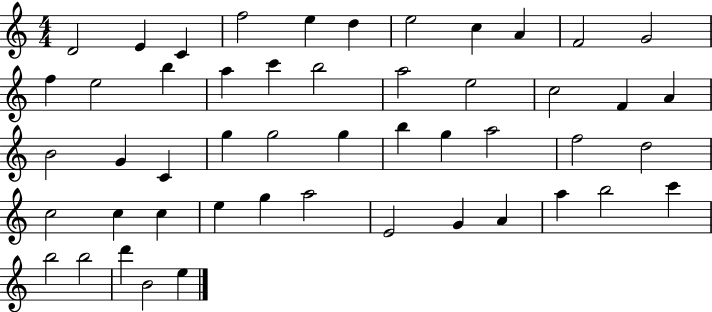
D4/h E4/q C4/q F5/h E5/q D5/q E5/h C5/q A4/q F4/h G4/h F5/q E5/h B5/q A5/q C6/q B5/h A5/h E5/h C5/h F4/q A4/q B4/h G4/q C4/q G5/q G5/h G5/q B5/q G5/q A5/h F5/h D5/h C5/h C5/q C5/q E5/q G5/q A5/h E4/h G4/q A4/q A5/q B5/h C6/q B5/h B5/h D6/q B4/h E5/q